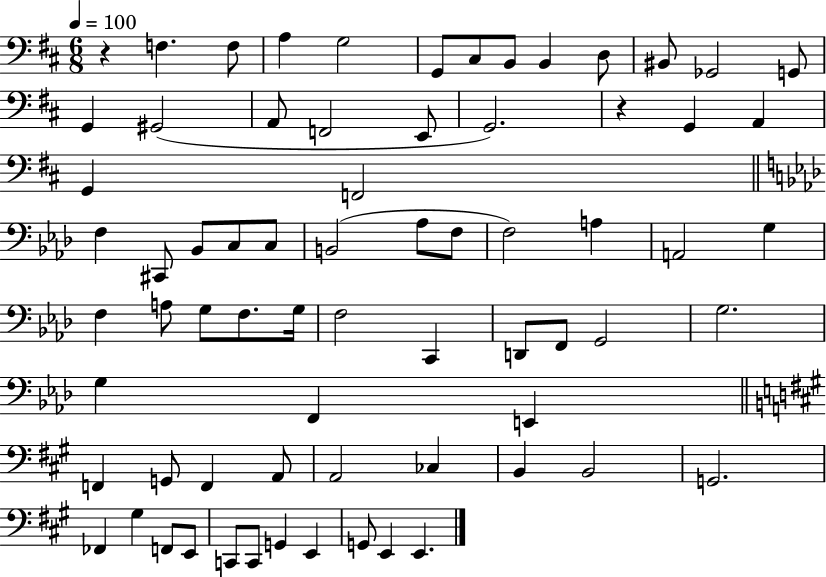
X:1
T:
M:6/8
L:1/8
Q:1/4=100
K:D clef=bass
z2 =F,3 =F, | A,2 G,4 | G,, C, B,, B,,2 D, | ^B,, _G,,4 =G,, |
G,,2 (^G,,4 | A,, =F,,4 E,, | G,,6) | z2 G,,2 A,,2 |
G,,2 =F,,4 ||
K:Ab clef=bass
F,2 ^C,, B,, =C, =C, | (=B,,4 A, F, | F,4) =A,2 | =A,,4 G,2 |
F,2 =A, G, F,3/2 G,/2 | F,4 C,,2 | =D,, F,, G,,4 | G,6 |
G,2 F,,2 =E,,2 ||
K:A clef=bass
=F,,2 =G,, =F,,2 A,, | A,,4 _C,2 | B,,2 B,,4 | =G,,6 |
_F,,2 G,2 =F,, E,, | =C,, =C,, =G,,2 E,,2 | =G,, E,,2 E,,3 |]